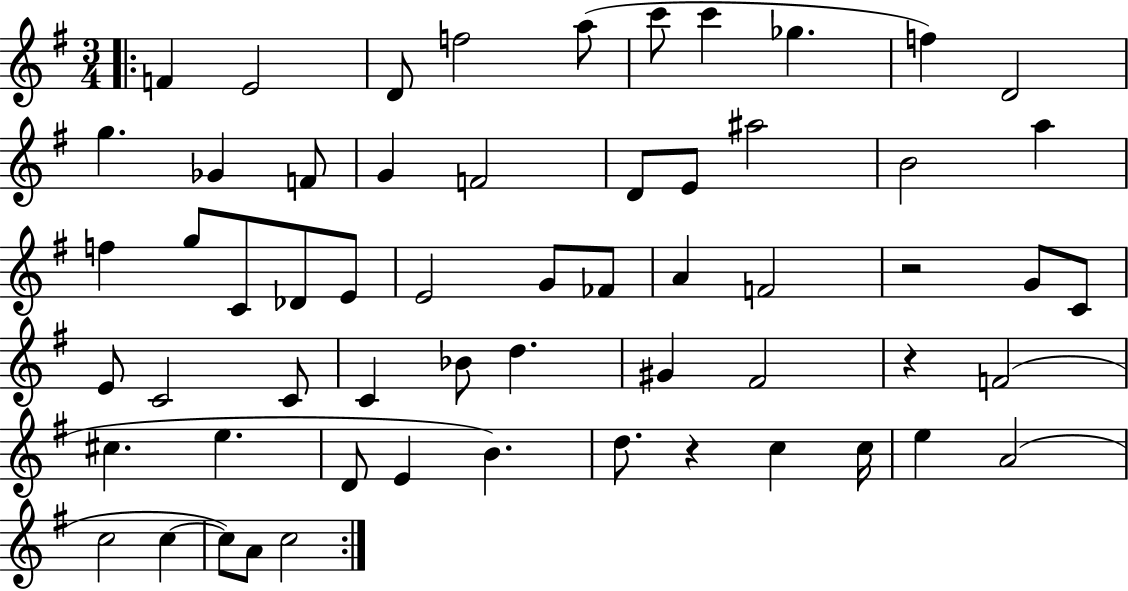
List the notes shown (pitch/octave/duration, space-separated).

F4/q E4/h D4/e F5/h A5/e C6/e C6/q Gb5/q. F5/q D4/h G5/q. Gb4/q F4/e G4/q F4/h D4/e E4/e A#5/h B4/h A5/q F5/q G5/e C4/e Db4/e E4/e E4/h G4/e Fb4/e A4/q F4/h R/h G4/e C4/e E4/e C4/h C4/e C4/q Bb4/e D5/q. G#4/q F#4/h R/q F4/h C#5/q. E5/q. D4/e E4/q B4/q. D5/e. R/q C5/q C5/s E5/q A4/h C5/h C5/q C5/e A4/e C5/h